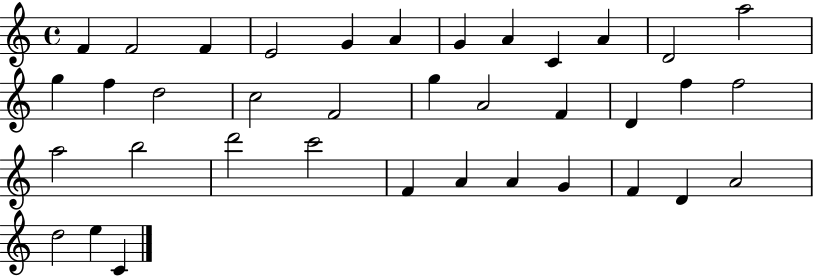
{
  \clef treble
  \time 4/4
  \defaultTimeSignature
  \key c \major
  f'4 f'2 f'4 | e'2 g'4 a'4 | g'4 a'4 c'4 a'4 | d'2 a''2 | \break g''4 f''4 d''2 | c''2 f'2 | g''4 a'2 f'4 | d'4 f''4 f''2 | \break a''2 b''2 | d'''2 c'''2 | f'4 a'4 a'4 g'4 | f'4 d'4 a'2 | \break d''2 e''4 c'4 | \bar "|."
}